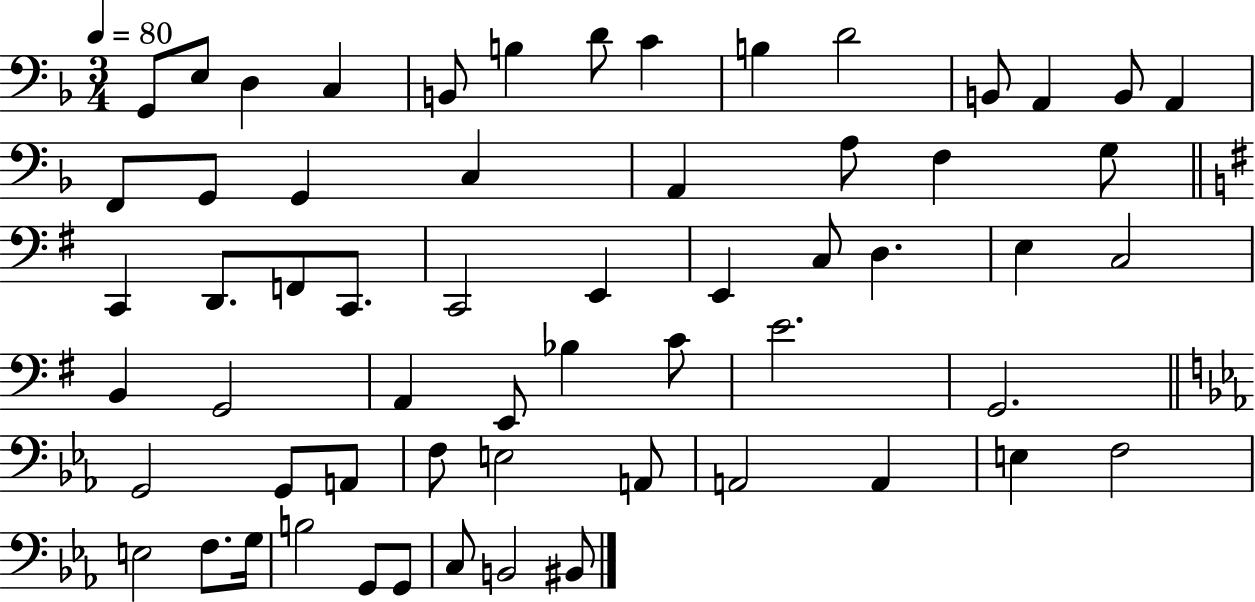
X:1
T:
M:3/4
L:1/8
Q:1/4=80
K:F clef=bass
G,, E, D,2 C,2 | =B,, =B,2 D C2 | =B,2 D4 | =B,, A,,2 =B,, A,,2 |
F,, G,, G,,2 C,2 | A,,2 A, F,2 G, ||
K:Em clef=bass
C,,2 D,,3/2 =F,, C,,3/2 | C,,4 E,,2 | E,,2 C, D,3 | E,2 C,4 |
B,,2 G,,4 | A,,2 E,, _B,2 C | E6 | G,,6 ||
K:Cm clef=bass
G,,4 G,, =A,, | F, =E,4 =A,, | =A,,4 =A,,2 | =E,2 F,4 |
=E,4 F,3/2 G,/2 | =B,4 G,, G,, | C, =B,,4 ^B,, |]